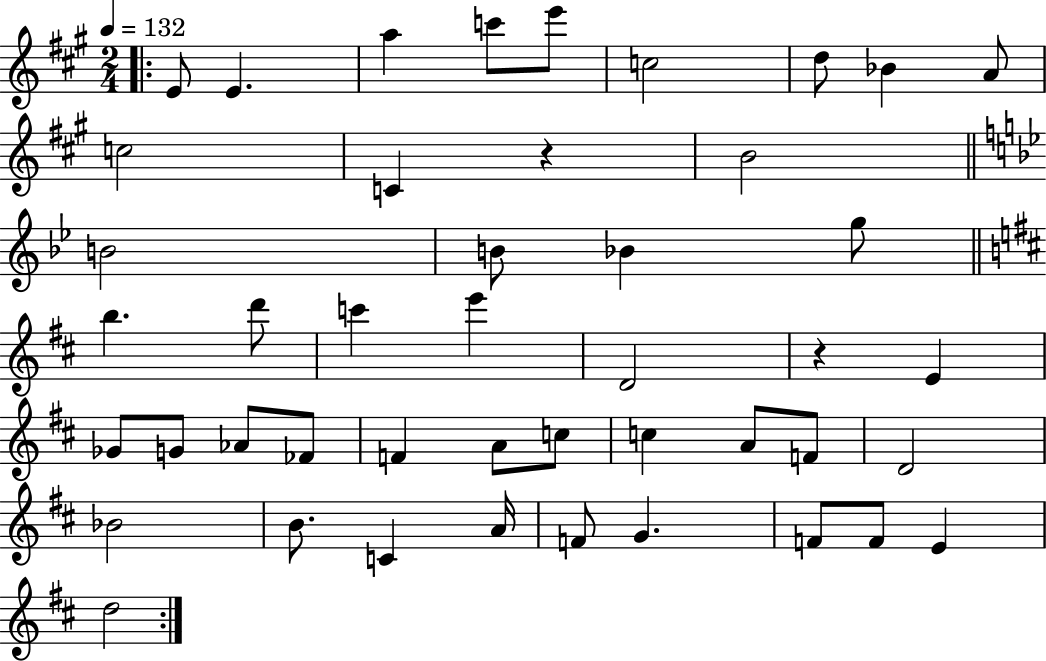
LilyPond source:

{
  \clef treble
  \numericTimeSignature
  \time 2/4
  \key a \major
  \tempo 4 = 132
  \repeat volta 2 { \bar ".|:" e'8 e'4. | a''4 c'''8 e'''8 | c''2 | d''8 bes'4 a'8 | \break c''2 | c'4 r4 | b'2 | \bar "||" \break \key bes \major b'2 | b'8 bes'4 g''8 | \bar "||" \break \key b \minor b''4. d'''8 | c'''4 e'''4 | d'2 | r4 e'4 | \break ges'8 g'8 aes'8 fes'8 | f'4 a'8 c''8 | c''4 a'8 f'8 | d'2 | \break bes'2 | b'8. c'4 a'16 | f'8 g'4. | f'8 f'8 e'4 | \break d''2 | }
}